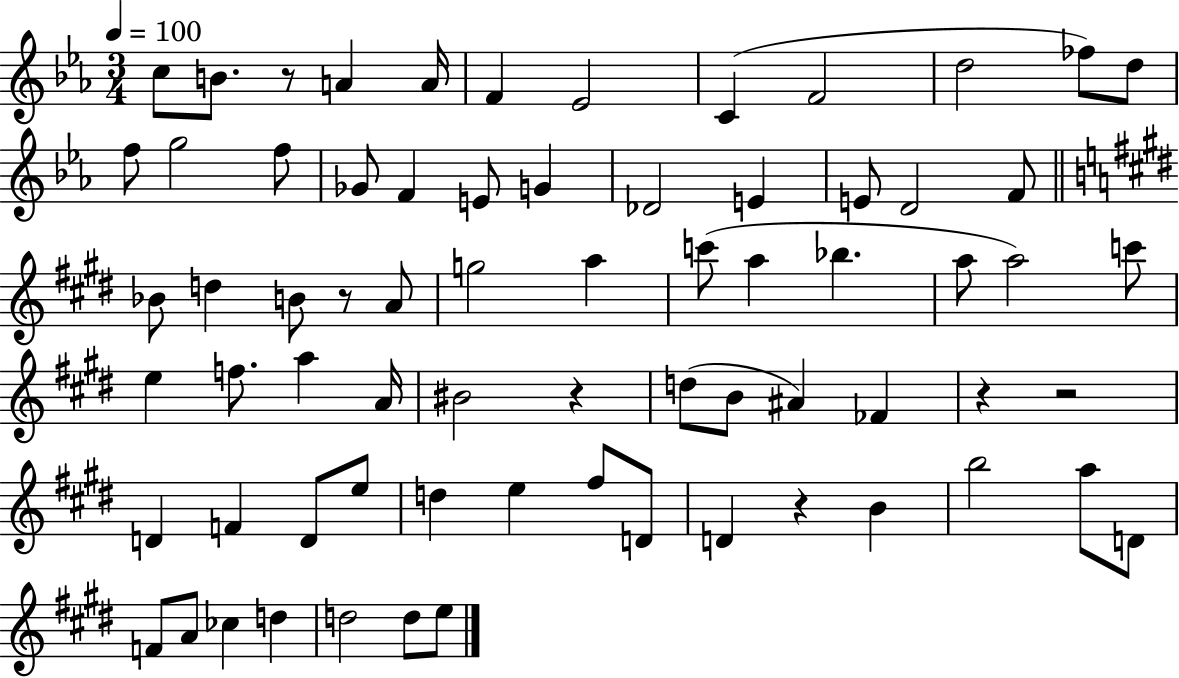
{
  \clef treble
  \numericTimeSignature
  \time 3/4
  \key ees \major
  \tempo 4 = 100
  c''8 b'8. r8 a'4 a'16 | f'4 ees'2 | c'4( f'2 | d''2 fes''8) d''8 | \break f''8 g''2 f''8 | ges'8 f'4 e'8 g'4 | des'2 e'4 | e'8 d'2 f'8 | \break \bar "||" \break \key e \major bes'8 d''4 b'8 r8 a'8 | g''2 a''4 | c'''8( a''4 bes''4. | a''8 a''2) c'''8 | \break e''4 f''8. a''4 a'16 | bis'2 r4 | d''8( b'8 ais'4) fes'4 | r4 r2 | \break d'4 f'4 d'8 e''8 | d''4 e''4 fis''8 d'8 | d'4 r4 b'4 | b''2 a''8 d'8 | \break f'8 a'8 ces''4 d''4 | d''2 d''8 e''8 | \bar "|."
}